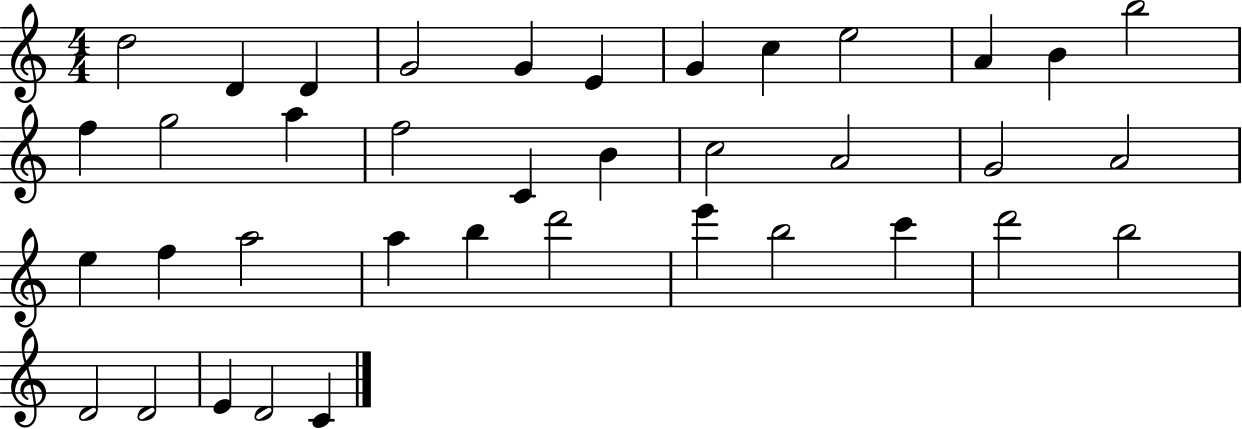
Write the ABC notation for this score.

X:1
T:
M:4/4
L:1/8
K:C
d4 D2 D2 | G4 G2 E2 | G2 c2 e4 | A2 B2 b4 |
f2 g4 a2 | f4 C2 B2 | c4 A4 | G4 A4 |
e2 f2 a4 | a2 b2 d'4 | e'2 b4 c'2 | d'4 b4 |
D4 D4 | E2 D4 C2 |]